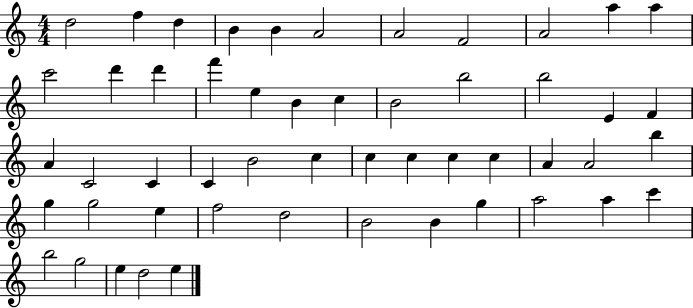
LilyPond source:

{
  \clef treble
  \numericTimeSignature
  \time 4/4
  \key c \major
  d''2 f''4 d''4 | b'4 b'4 a'2 | a'2 f'2 | a'2 a''4 a''4 | \break c'''2 d'''4 d'''4 | f'''4 e''4 b'4 c''4 | b'2 b''2 | b''2 e'4 f'4 | \break a'4 c'2 c'4 | c'4 b'2 c''4 | c''4 c''4 c''4 c''4 | a'4 a'2 b''4 | \break g''4 g''2 e''4 | f''2 d''2 | b'2 b'4 g''4 | a''2 a''4 c'''4 | \break b''2 g''2 | e''4 d''2 e''4 | \bar "|."
}